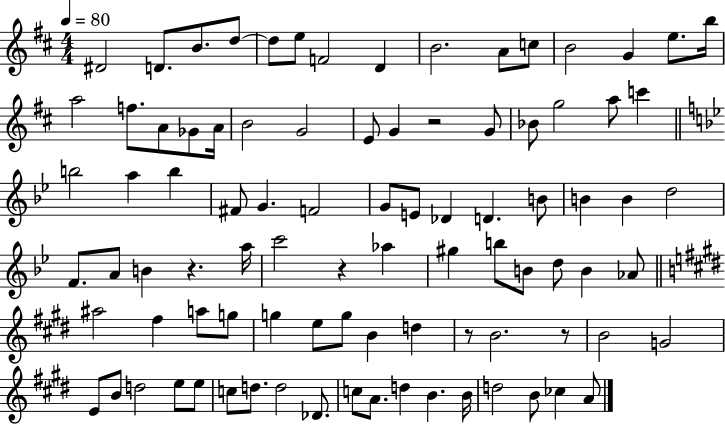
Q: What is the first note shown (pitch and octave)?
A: D#4